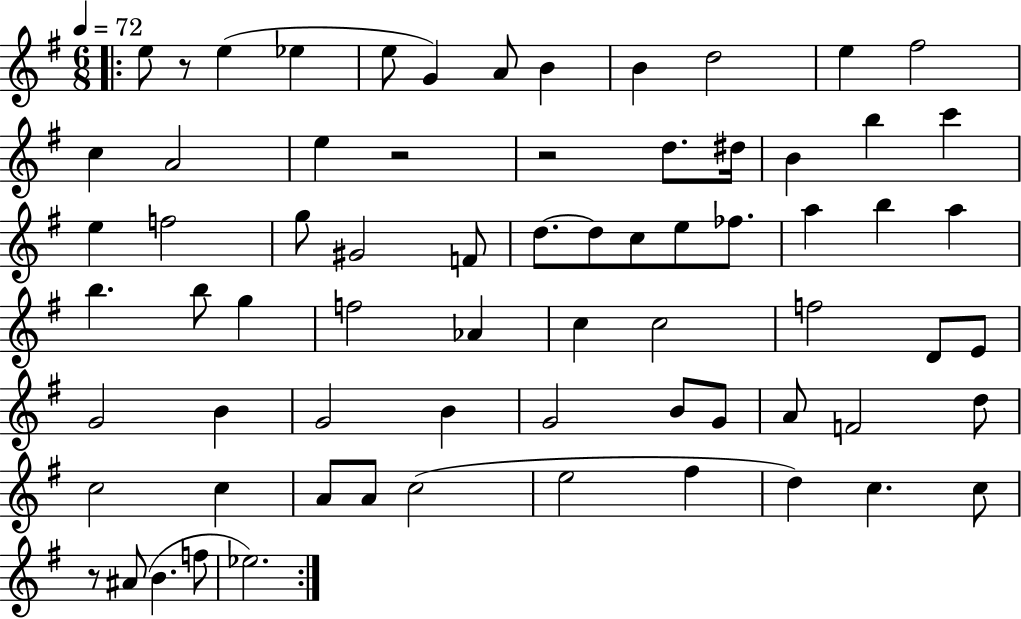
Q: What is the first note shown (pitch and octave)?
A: E5